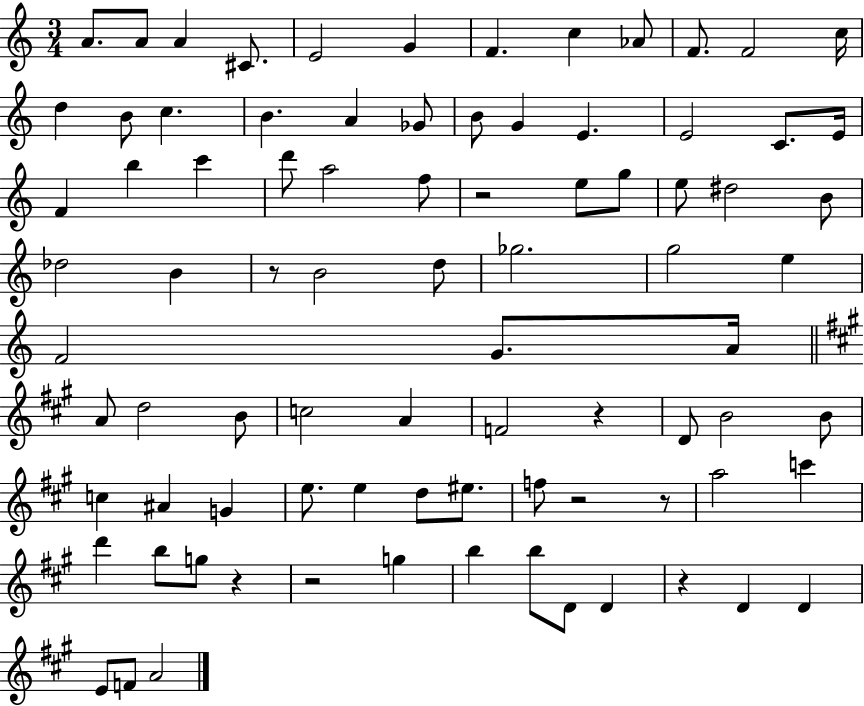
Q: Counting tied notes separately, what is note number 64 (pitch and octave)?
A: C6